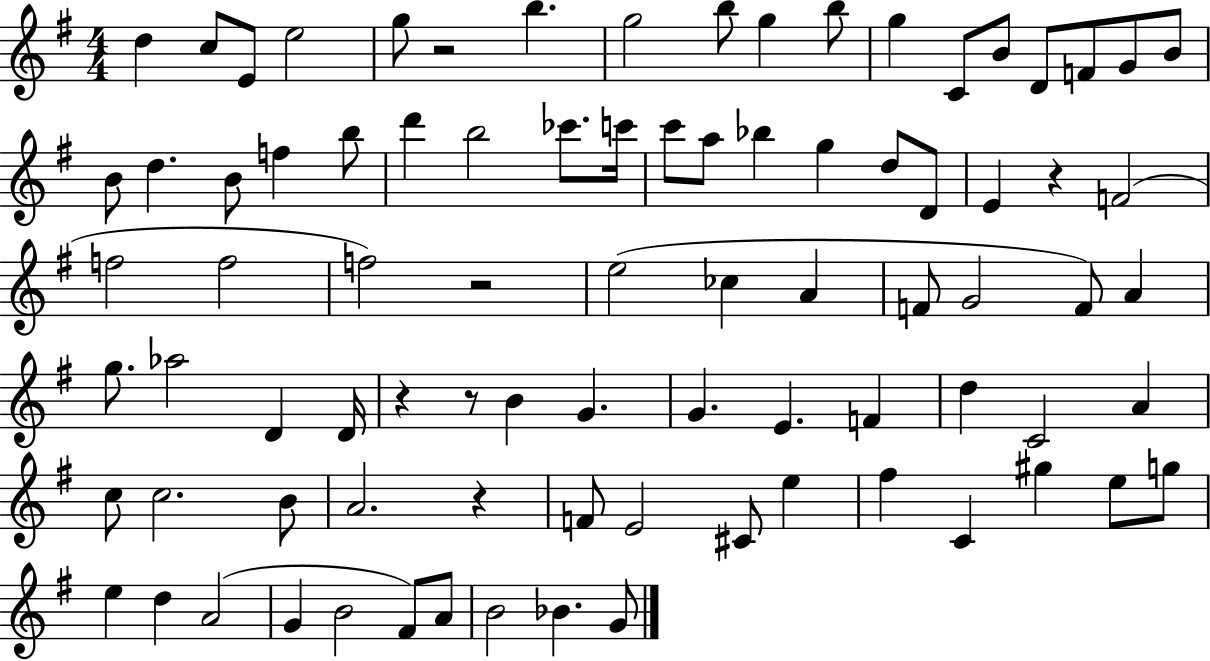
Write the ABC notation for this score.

X:1
T:
M:4/4
L:1/8
K:G
d2 c E e4 | g z4 b3 | g4 b g2 b | g2 C B D =F G B |
B d3 B =f2 b | d'2 b4 _c'3/2 =c'/2 | c' a _b2 g2 d D | E2 z2 (=F4 |
=f4 =f4 | =f4) z4 | (e4 _c2 A2 | =F G4 =F) A2 |
g3/2 _a4 D2 D/2 | z2 z B2 G3 | G3 E3 =F2 | d2 C4 A2 |
c c6 B | A6 z2 | =F E4 ^C e2 | f2 C2 ^g2 e =g |
e2 d2 (A4 | G2 B4 F) A | B4 _B3 G |]